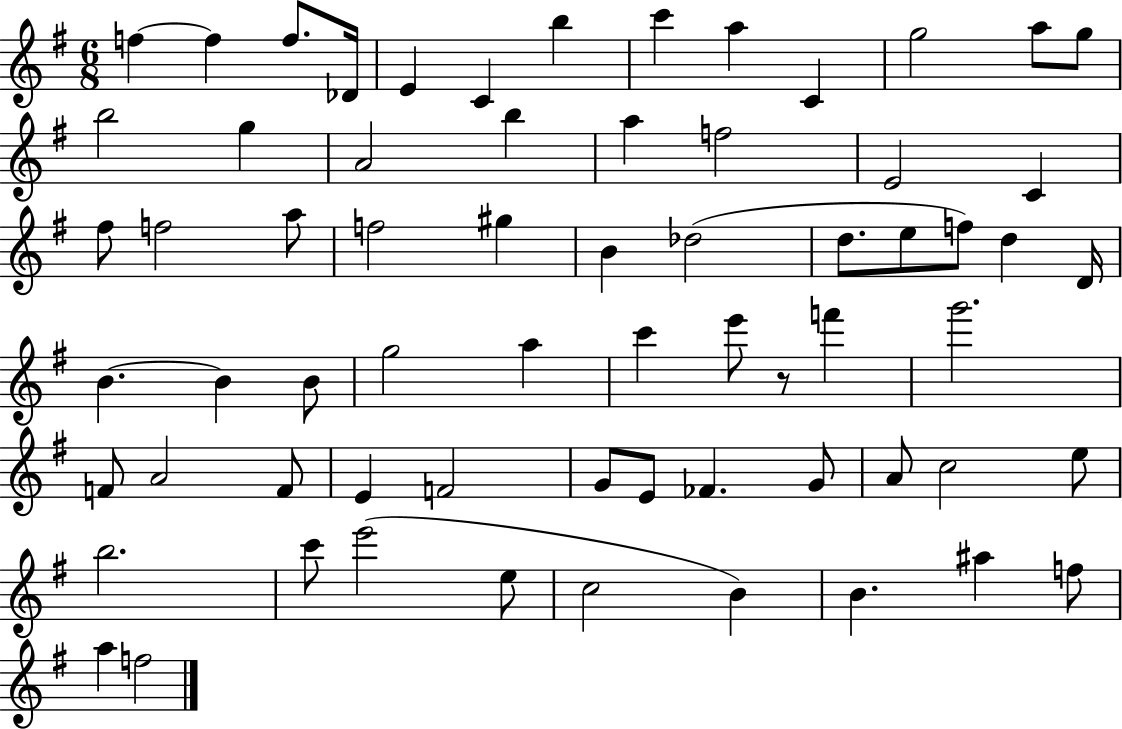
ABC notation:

X:1
T:
M:6/8
L:1/8
K:G
=f2- =f2 =f3/2 _D/2 | E2 C2 b2 | c'2 a2 C2 | g4 a g |
b4 g2 | A4 b2 | a2 =f4 | E4 C2 |
f =f4 a | =f4 ^g2 | B2 (_d4 | d3/2 e =f) d2 D/2 |
B3- B2 B | g4 a2 | c'2 e' z =f'2 | g'6 |
=F A4 =F | E2 =F4 | G E _F3 G | A c4 e |
b6 | c' (e'4 e | c4 B2) | B3 ^a2 =f |
a2 =f4 |]